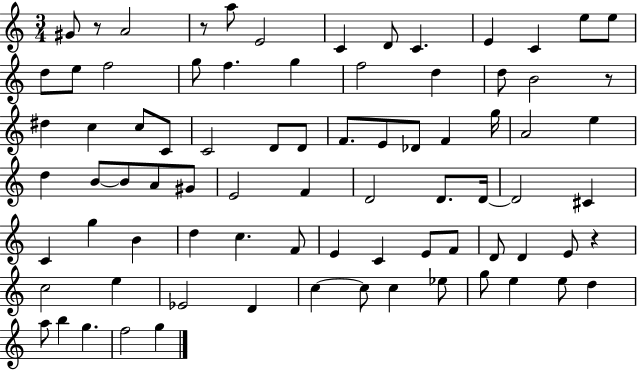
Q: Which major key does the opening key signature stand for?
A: C major